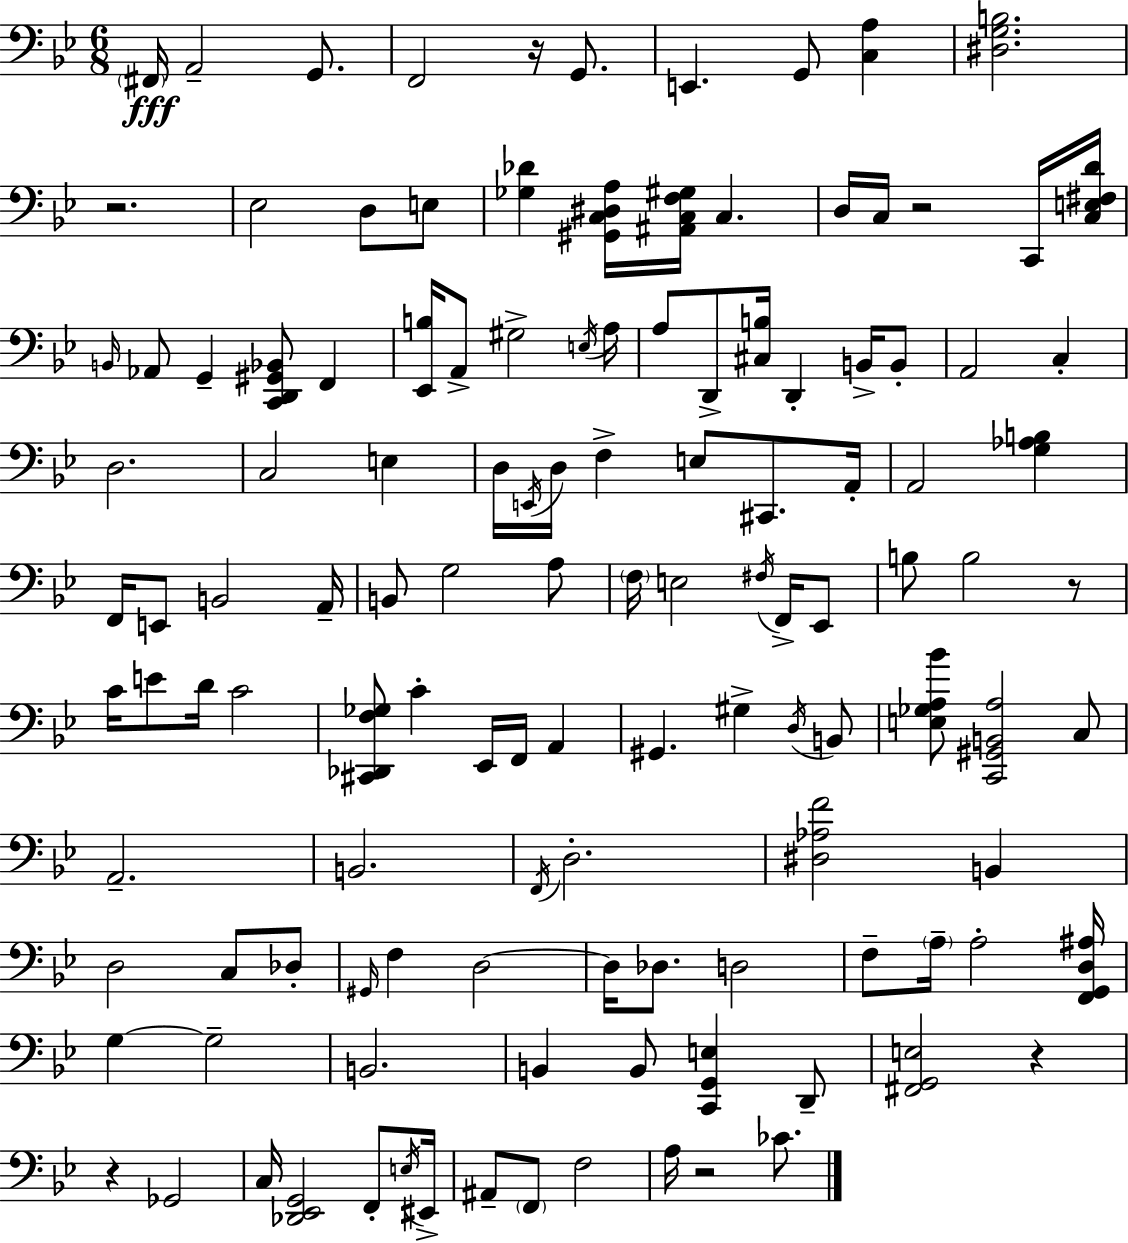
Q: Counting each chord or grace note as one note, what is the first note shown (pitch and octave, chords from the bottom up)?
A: F#2